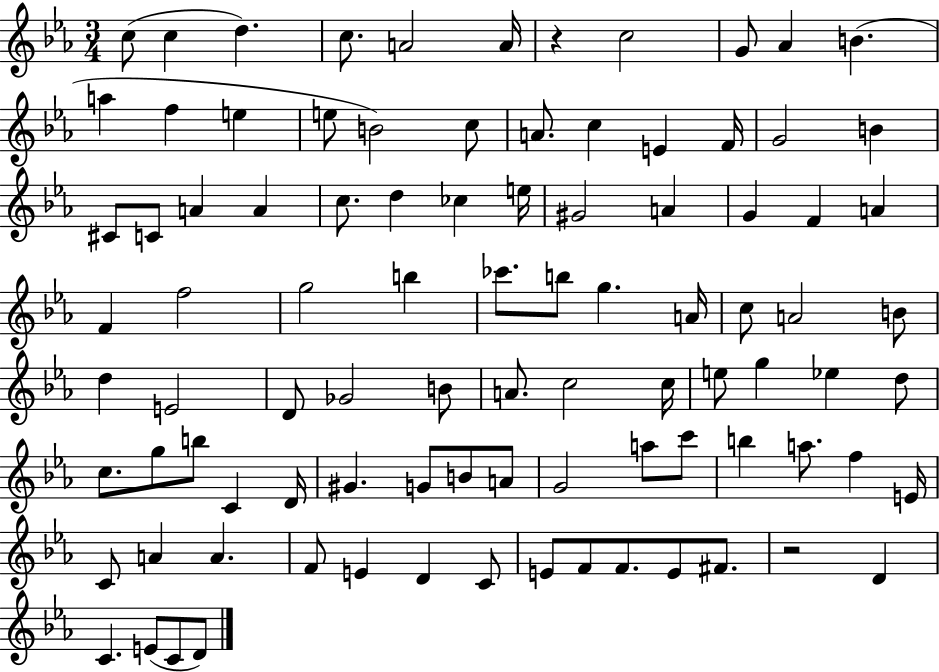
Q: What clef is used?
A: treble